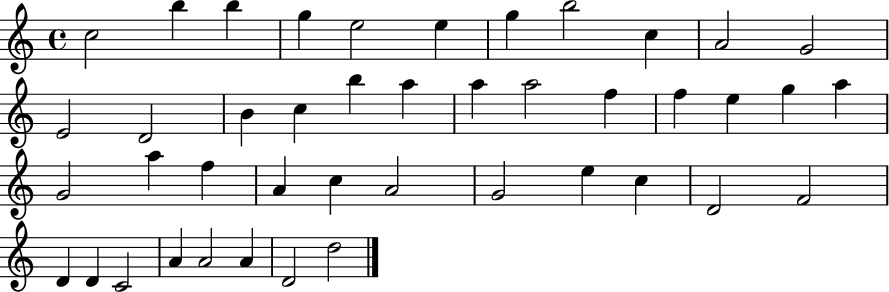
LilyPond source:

{
  \clef treble
  \time 4/4
  \defaultTimeSignature
  \key c \major
  c''2 b''4 b''4 | g''4 e''2 e''4 | g''4 b''2 c''4 | a'2 g'2 | \break e'2 d'2 | b'4 c''4 b''4 a''4 | a''4 a''2 f''4 | f''4 e''4 g''4 a''4 | \break g'2 a''4 f''4 | a'4 c''4 a'2 | g'2 e''4 c''4 | d'2 f'2 | \break d'4 d'4 c'2 | a'4 a'2 a'4 | d'2 d''2 | \bar "|."
}